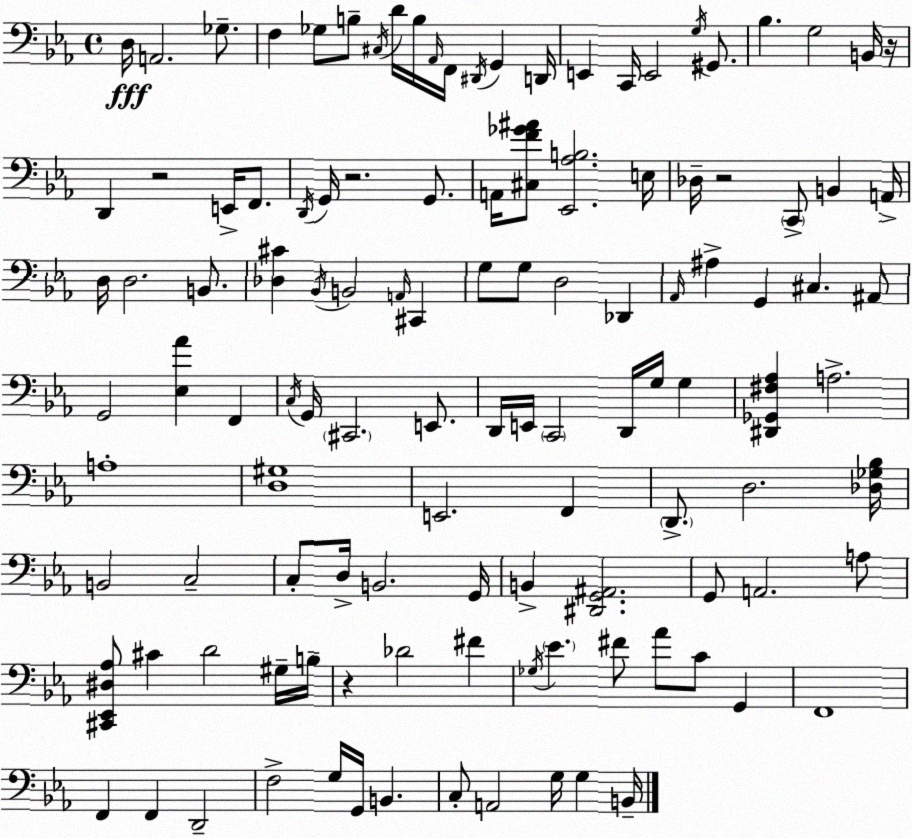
X:1
T:
M:C
L:1/8
K:Cm clef=bass
!fff!D,/2 =A,,6 !tenuto!_G,3/2 | F,2 _G, !tenuto!=B, {/^C,/2} D/2 =B,/2 {A,,/2} F,,/2 {/^D,,/2} =G,,2 =D,,/2 | =E,,2 C,,/2 =E,,4 {/G,/2} ^G,,3/2 | B,3 G,4 =B,,/2 z/2 |
D,,2 z4 !accent!=E,,/2 F,,3/2 | {/D,,/2} G,,/2 z6 G,,3/2 | =A,,/2 [^C,F_G^A] [E,,_A,=B,]6 =E,/2 | !tenuto!_D,/2 z4 !accent!C,, =B,,2 !accent!=A,,/2 |
D,/2 D,6 =B,,3/2 | [_D,^C]2 {/B,,/2} =B,,4 {=A,,/2} ^C,,2 | G, G, D,4 _D,,2 | {A,,/2} !accent!^A,2 G,,2 ^C,3 ^A,, |
G,,4 [E,A]2 F,,2 | {/C,/2} G,,/2 ^C,,6 =E,,3/2 | D,,/2 =E,,/2 C,,4 D,,/2 G,/2 G,2 | [^D,,_G,,^F,A,]2 !accent!=A,6 |
.=A,8 | [D,^G,]8 | =E,,6 F,,2 | !accent!D,,3/2 D,6 [_D,_G,B,]/2 |
=B,,4 !tenuto!C,4 | .C, !accent!D,/2 =B,,6 G,,/2 | !accent!=B,,2 [^D,,G,,^A,,]6 | G,, =A,,6 =A, |
[^C,,E,,^D,A,] ^C2 =D4 !tenuto!^G,/2 !tenuto!=B,/2 | z2 _D4 ^F2 | {/_G,/2} E3 ^F A C =G,,2 | F,,8 |
F,,2 F,,2 !tenuto!D,,4 | !accent!F,4 G,/2 G,,/2 =B,,3 | .C, =A,,4 G,/2 G,2 !tenuto!=B,,/2 |]